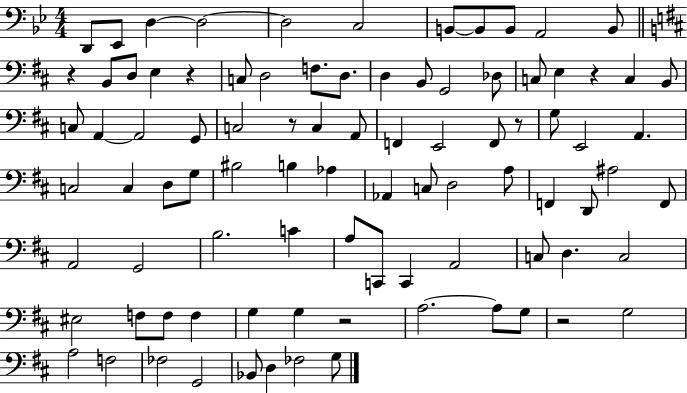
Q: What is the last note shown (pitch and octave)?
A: G3